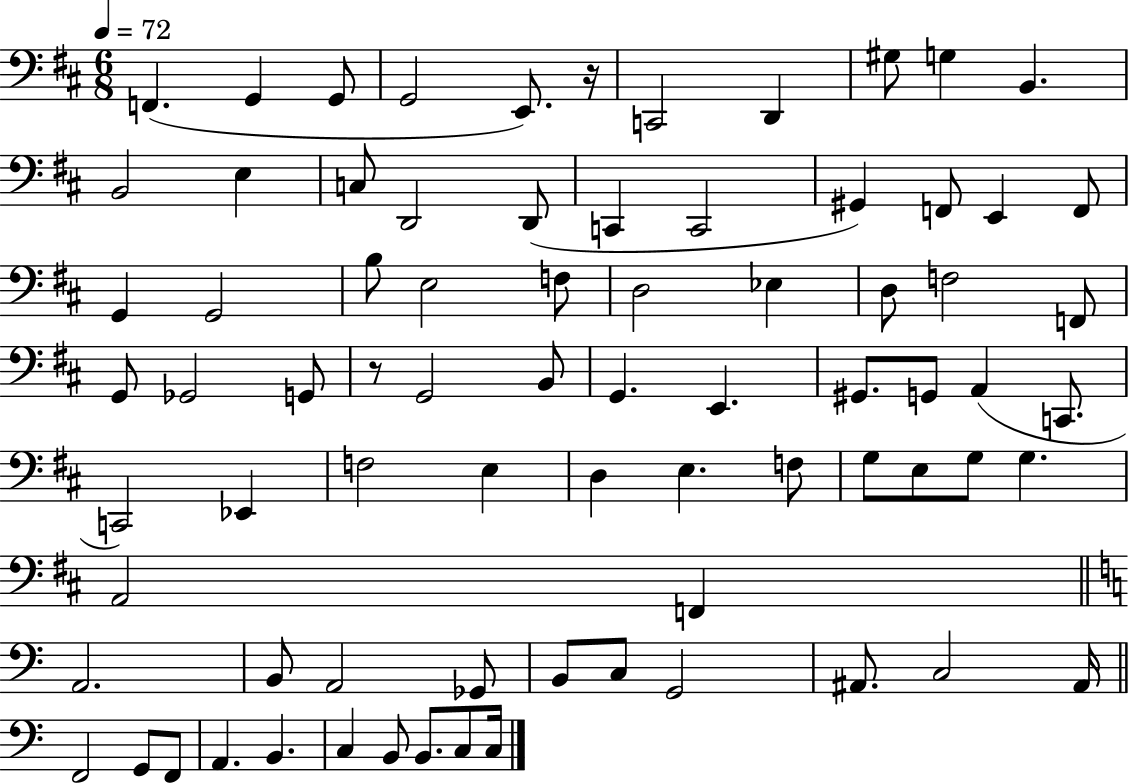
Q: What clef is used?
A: bass